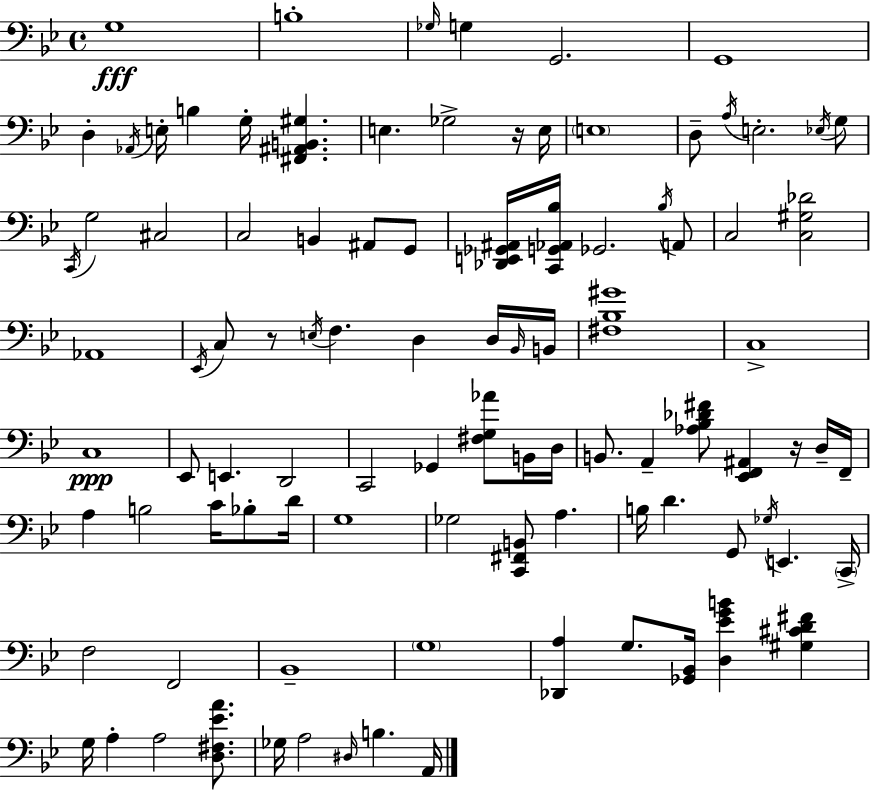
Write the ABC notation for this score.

X:1
T:
M:C
L:1/8
K:Gm clef=bass
!fff!G,8 | .=B,8 | {_G,/2} =G,2 =G,,6 | G,,8 |
.D,2 {/_A,,/2} .=E,/2 =B,2 .G,/2 [^F,,^A,,=B,,^G,]3 | =E,3 !accent!_G,4 z/2 =E,/2 | =E,8 | !tenuto!D, {/A,/2} .=E,6 {/_E,/2} G, |
{/C,,/2} G,4 ^C,4 | C,4 =B,,2 ^A,, G,, | [_D,,=E,,_G,,^A,,]/2 [C,,=G,,_A,,B,]/2 _G,,6 {/B,/2} =A,, | C,4 [C,^G,_D]4 |
_A,,8 | {/E,,/2} C, z {/=E,/2} F,3 D,2 D,/2 {B,,/2} =B,,/2 | [^F,B,^G]8 | !accent!C,8 |
!ppp!C,8 | E,, =E,,3 D,,4 | C,,4 _G,,2 [^F,=G,_A] =B,,/2 D,/2 | =B,,3/2 !tenuto!A,,2 [_A,_B,_D^F] [E,,=F,,^A,,]2 z/2 !tenuto!=D,/2 !tenuto!=F,,/2 |
A,2 =B,4 C/2 ._B, D/2 | G,8 | _G,4 [C,,^F,,=B,,] A,3 | =B,/2 D3 G,, {/_G,/2} =E,,3 !accent!C,,/2 |
F,4 F,,4 | !tenuto!B,,8 | G,8 | [_D,,A,]2 G,3/2 [_G,,B,,]/2 [=D,E=G=B]2 [^G,^C=D^F]2 |
G,/2 .A,2 A,4 [D,^F,EA]3/2 | _G,/2 A,4 {^D,/2} =B,3 A,,/2 |]